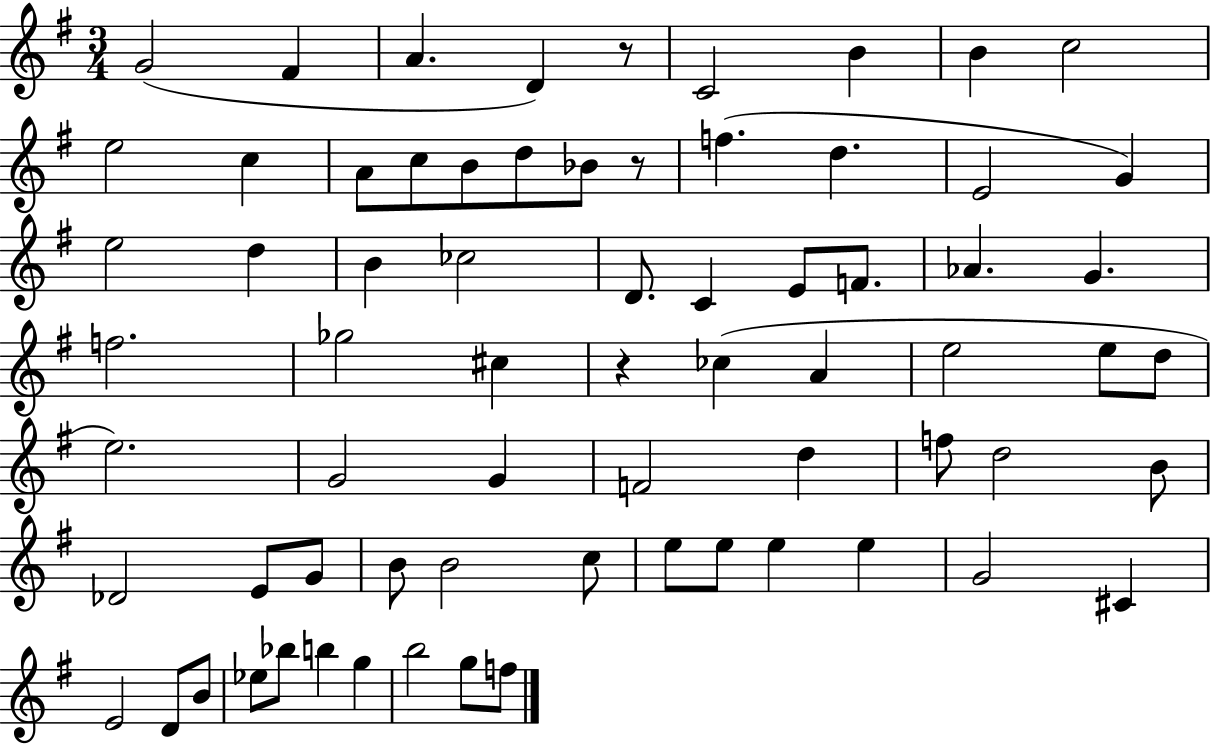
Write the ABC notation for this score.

X:1
T:
M:3/4
L:1/8
K:G
(G4 F2 | A3 D2) z | C4 B2 | B2 c4 |
e4 c2 | A c B d _B z | (=f3 d3 | E4 G2) |
e4 d2 | B2 _c4 | D3/2 C2 E =F3/2 | _A3 G3 |
=f6 | _g4 ^c2 | z2 (_c2 A2 | e4 e d |
e6) | G4 G2 | =F4 d2 | =f d4 B |
_D4 E G | B B4 c | e e e2 e2 | G4 ^C2 |
E4 D B | _e _b =b2 g2 | b4 g =f |]